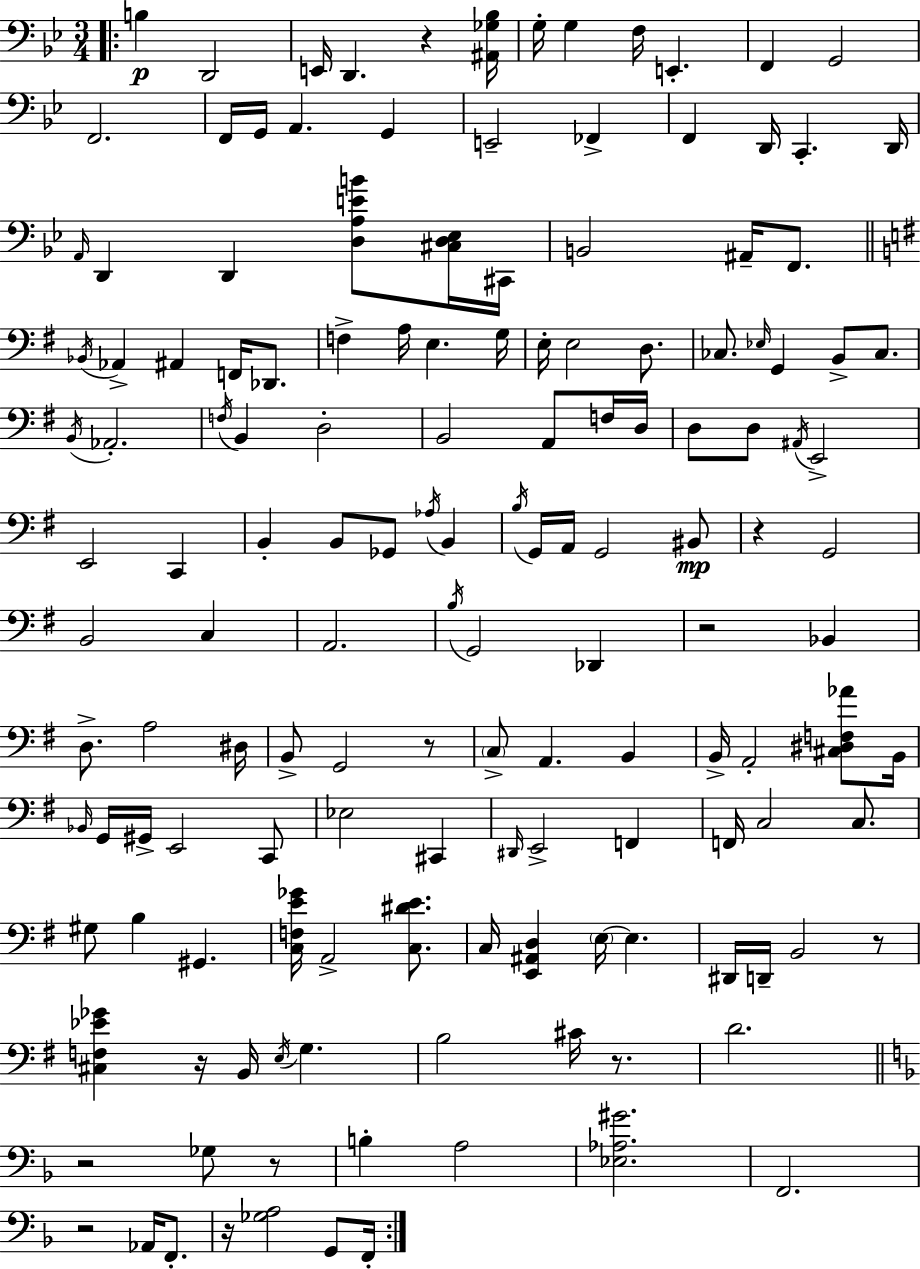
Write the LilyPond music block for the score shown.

{
  \clef bass
  \numericTimeSignature
  \time 3/4
  \key g \minor
  \repeat volta 2 { \bar ".|:" b4\p d,2 | e,16 d,4. r4 <ais, ges bes>16 | g16-. g4 f16 e,4.-. | f,4 g,2 | \break f,2. | f,16 g,16 a,4. g,4 | e,2-- fes,4-> | f,4 d,16 c,4.-. d,16 | \break \grace { a,16 } d,4 d,4 <d a e' b'>8 <cis d ees>16 cis,16 | b,2 ais,16-- f,8. | \bar "||" \break \key g \major \acciaccatura { bes,16 } aes,4-> ais,4 f,16 des,8. | f4-> a16 e4. g16 | e16-. e2 d8. | ces8. \grace { ees16 } g,4 b,8-> ces8. | \break \acciaccatura { b,16 } aes,2.-. | \acciaccatura { f16 } b,4 d2-. | b,2 a,8 f16 d16 | d8 d8 \acciaccatura { ais,16 } e,2-> | \break e,2 c,4 | b,4-. b,8 ges,8 \acciaccatura { aes16 } b,4 | \acciaccatura { b16 } g,16 a,16 g,2 bis,8\mp | r4 g,2 | \break b,2 c4 | a,2. | \acciaccatura { b16 } g,2 des,4 | r2 bes,4 | \break d8.-> a2 dis16 | b,8-> g,2 r8 | \parenthesize c8-> a,4. b,4 | b,16-> a,2-. <cis dis f aes'>8 b,16 | \break \grace { bes,16 } g,16 gis,16-> e,2 c,8 | ees2 cis,4 | \grace { dis,16 } e,2-> f,4 | f,16 c2 c8. | \break gis8 b4 gis,4. | <c f e' ges'>16 a,2-> <c dis' e'>8. | c16 <e, ais, d>4 \parenthesize e16~ e4. | dis,16 d,16-- b,2 r8 | \break <cis f ees' ges'>4 r16 b,16 \acciaccatura { e16 } g4. | b2 cis'16 r8. | d'2. | \bar "||" \break \key f \major r2 ges8 r8 | b4-. a2 | <ees aes gis'>2. | f,2. | \break r2 aes,16 f,8.-. | r16 <ges a>2 g,8 f,16-. | }
}